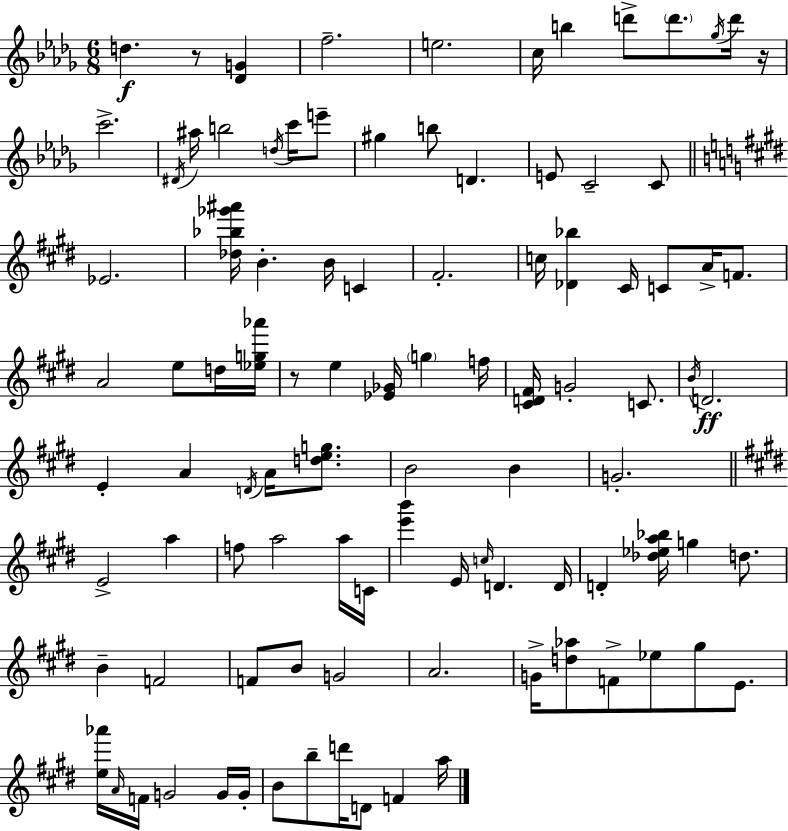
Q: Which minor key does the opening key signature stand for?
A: Bb minor